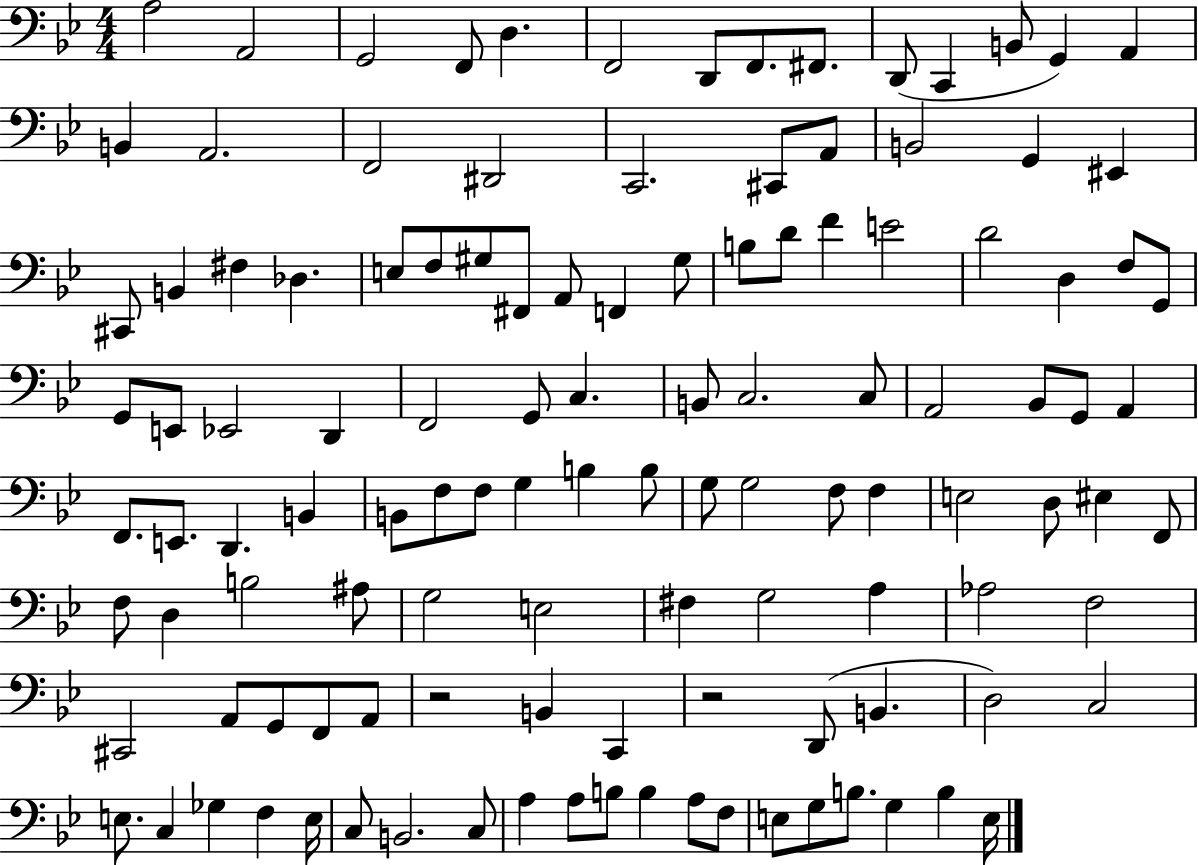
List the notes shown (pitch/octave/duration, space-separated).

A3/h A2/h G2/h F2/e D3/q. F2/h D2/e F2/e. F#2/e. D2/e C2/q B2/e G2/q A2/q B2/q A2/h. F2/h D#2/h C2/h. C#2/e A2/e B2/h G2/q E#2/q C#2/e B2/q F#3/q Db3/q. E3/e F3/e G#3/e F#2/e A2/e F2/q G#3/e B3/e D4/e F4/q E4/h D4/h D3/q F3/e G2/e G2/e E2/e Eb2/h D2/q F2/h G2/e C3/q. B2/e C3/h. C3/e A2/h Bb2/e G2/e A2/q F2/e. E2/e. D2/q. B2/q B2/e F3/e F3/e G3/q B3/q B3/e G3/e G3/h F3/e F3/q E3/h D3/e E#3/q F2/e F3/e D3/q B3/h A#3/e G3/h E3/h F#3/q G3/h A3/q Ab3/h F3/h C#2/h A2/e G2/e F2/e A2/e R/h B2/q C2/q R/h D2/e B2/q. D3/h C3/h E3/e. C3/q Gb3/q F3/q E3/s C3/e B2/h. C3/e A3/q A3/e B3/e B3/q A3/e F3/e E3/e G3/e B3/e. G3/q B3/q E3/s